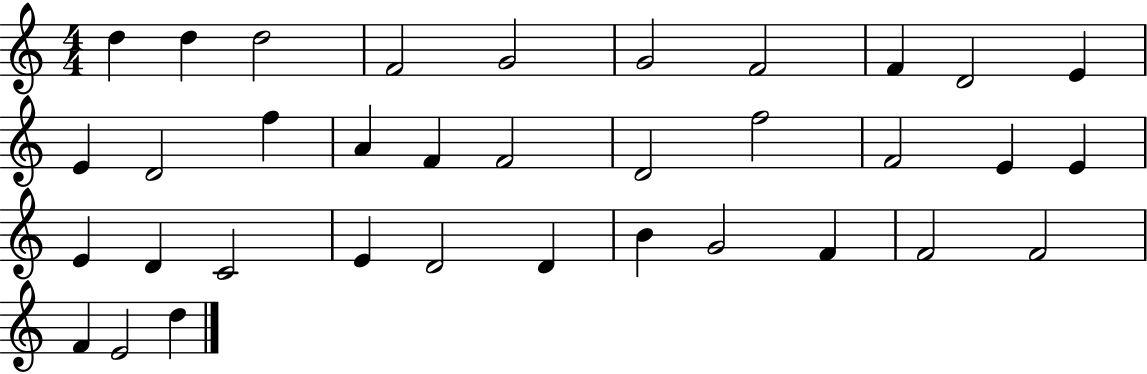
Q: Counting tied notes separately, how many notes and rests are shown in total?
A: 35